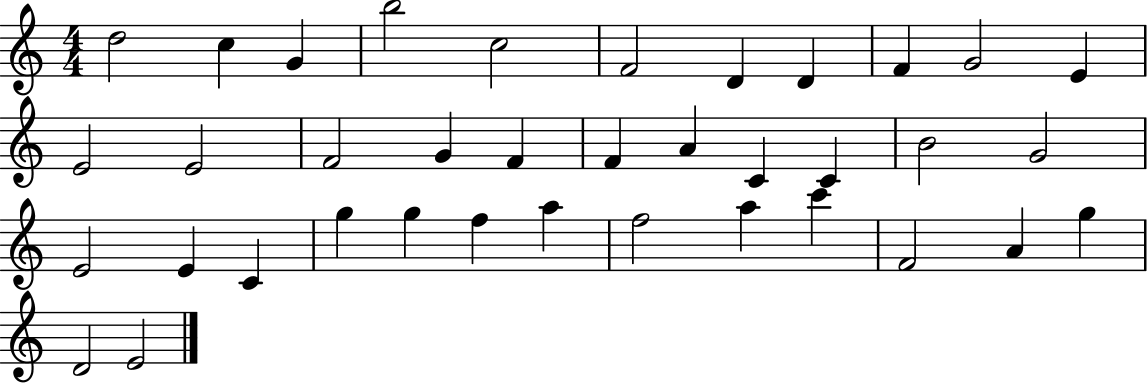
D5/h C5/q G4/q B5/h C5/h F4/h D4/q D4/q F4/q G4/h E4/q E4/h E4/h F4/h G4/q F4/q F4/q A4/q C4/q C4/q B4/h G4/h E4/h E4/q C4/q G5/q G5/q F5/q A5/q F5/h A5/q C6/q F4/h A4/q G5/q D4/h E4/h